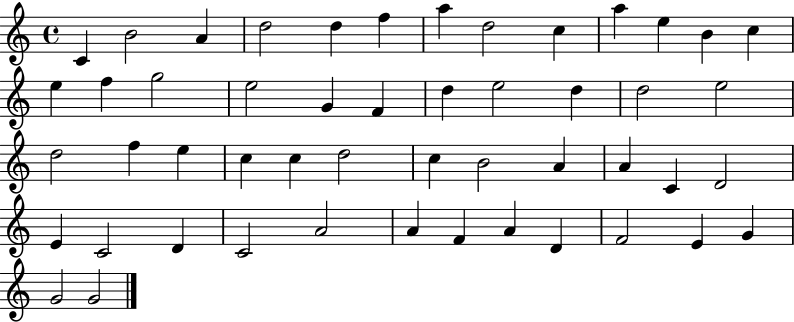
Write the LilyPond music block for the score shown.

{
  \clef treble
  \time 4/4
  \defaultTimeSignature
  \key c \major
  c'4 b'2 a'4 | d''2 d''4 f''4 | a''4 d''2 c''4 | a''4 e''4 b'4 c''4 | \break e''4 f''4 g''2 | e''2 g'4 f'4 | d''4 e''2 d''4 | d''2 e''2 | \break d''2 f''4 e''4 | c''4 c''4 d''2 | c''4 b'2 a'4 | a'4 c'4 d'2 | \break e'4 c'2 d'4 | c'2 a'2 | a'4 f'4 a'4 d'4 | f'2 e'4 g'4 | \break g'2 g'2 | \bar "|."
}